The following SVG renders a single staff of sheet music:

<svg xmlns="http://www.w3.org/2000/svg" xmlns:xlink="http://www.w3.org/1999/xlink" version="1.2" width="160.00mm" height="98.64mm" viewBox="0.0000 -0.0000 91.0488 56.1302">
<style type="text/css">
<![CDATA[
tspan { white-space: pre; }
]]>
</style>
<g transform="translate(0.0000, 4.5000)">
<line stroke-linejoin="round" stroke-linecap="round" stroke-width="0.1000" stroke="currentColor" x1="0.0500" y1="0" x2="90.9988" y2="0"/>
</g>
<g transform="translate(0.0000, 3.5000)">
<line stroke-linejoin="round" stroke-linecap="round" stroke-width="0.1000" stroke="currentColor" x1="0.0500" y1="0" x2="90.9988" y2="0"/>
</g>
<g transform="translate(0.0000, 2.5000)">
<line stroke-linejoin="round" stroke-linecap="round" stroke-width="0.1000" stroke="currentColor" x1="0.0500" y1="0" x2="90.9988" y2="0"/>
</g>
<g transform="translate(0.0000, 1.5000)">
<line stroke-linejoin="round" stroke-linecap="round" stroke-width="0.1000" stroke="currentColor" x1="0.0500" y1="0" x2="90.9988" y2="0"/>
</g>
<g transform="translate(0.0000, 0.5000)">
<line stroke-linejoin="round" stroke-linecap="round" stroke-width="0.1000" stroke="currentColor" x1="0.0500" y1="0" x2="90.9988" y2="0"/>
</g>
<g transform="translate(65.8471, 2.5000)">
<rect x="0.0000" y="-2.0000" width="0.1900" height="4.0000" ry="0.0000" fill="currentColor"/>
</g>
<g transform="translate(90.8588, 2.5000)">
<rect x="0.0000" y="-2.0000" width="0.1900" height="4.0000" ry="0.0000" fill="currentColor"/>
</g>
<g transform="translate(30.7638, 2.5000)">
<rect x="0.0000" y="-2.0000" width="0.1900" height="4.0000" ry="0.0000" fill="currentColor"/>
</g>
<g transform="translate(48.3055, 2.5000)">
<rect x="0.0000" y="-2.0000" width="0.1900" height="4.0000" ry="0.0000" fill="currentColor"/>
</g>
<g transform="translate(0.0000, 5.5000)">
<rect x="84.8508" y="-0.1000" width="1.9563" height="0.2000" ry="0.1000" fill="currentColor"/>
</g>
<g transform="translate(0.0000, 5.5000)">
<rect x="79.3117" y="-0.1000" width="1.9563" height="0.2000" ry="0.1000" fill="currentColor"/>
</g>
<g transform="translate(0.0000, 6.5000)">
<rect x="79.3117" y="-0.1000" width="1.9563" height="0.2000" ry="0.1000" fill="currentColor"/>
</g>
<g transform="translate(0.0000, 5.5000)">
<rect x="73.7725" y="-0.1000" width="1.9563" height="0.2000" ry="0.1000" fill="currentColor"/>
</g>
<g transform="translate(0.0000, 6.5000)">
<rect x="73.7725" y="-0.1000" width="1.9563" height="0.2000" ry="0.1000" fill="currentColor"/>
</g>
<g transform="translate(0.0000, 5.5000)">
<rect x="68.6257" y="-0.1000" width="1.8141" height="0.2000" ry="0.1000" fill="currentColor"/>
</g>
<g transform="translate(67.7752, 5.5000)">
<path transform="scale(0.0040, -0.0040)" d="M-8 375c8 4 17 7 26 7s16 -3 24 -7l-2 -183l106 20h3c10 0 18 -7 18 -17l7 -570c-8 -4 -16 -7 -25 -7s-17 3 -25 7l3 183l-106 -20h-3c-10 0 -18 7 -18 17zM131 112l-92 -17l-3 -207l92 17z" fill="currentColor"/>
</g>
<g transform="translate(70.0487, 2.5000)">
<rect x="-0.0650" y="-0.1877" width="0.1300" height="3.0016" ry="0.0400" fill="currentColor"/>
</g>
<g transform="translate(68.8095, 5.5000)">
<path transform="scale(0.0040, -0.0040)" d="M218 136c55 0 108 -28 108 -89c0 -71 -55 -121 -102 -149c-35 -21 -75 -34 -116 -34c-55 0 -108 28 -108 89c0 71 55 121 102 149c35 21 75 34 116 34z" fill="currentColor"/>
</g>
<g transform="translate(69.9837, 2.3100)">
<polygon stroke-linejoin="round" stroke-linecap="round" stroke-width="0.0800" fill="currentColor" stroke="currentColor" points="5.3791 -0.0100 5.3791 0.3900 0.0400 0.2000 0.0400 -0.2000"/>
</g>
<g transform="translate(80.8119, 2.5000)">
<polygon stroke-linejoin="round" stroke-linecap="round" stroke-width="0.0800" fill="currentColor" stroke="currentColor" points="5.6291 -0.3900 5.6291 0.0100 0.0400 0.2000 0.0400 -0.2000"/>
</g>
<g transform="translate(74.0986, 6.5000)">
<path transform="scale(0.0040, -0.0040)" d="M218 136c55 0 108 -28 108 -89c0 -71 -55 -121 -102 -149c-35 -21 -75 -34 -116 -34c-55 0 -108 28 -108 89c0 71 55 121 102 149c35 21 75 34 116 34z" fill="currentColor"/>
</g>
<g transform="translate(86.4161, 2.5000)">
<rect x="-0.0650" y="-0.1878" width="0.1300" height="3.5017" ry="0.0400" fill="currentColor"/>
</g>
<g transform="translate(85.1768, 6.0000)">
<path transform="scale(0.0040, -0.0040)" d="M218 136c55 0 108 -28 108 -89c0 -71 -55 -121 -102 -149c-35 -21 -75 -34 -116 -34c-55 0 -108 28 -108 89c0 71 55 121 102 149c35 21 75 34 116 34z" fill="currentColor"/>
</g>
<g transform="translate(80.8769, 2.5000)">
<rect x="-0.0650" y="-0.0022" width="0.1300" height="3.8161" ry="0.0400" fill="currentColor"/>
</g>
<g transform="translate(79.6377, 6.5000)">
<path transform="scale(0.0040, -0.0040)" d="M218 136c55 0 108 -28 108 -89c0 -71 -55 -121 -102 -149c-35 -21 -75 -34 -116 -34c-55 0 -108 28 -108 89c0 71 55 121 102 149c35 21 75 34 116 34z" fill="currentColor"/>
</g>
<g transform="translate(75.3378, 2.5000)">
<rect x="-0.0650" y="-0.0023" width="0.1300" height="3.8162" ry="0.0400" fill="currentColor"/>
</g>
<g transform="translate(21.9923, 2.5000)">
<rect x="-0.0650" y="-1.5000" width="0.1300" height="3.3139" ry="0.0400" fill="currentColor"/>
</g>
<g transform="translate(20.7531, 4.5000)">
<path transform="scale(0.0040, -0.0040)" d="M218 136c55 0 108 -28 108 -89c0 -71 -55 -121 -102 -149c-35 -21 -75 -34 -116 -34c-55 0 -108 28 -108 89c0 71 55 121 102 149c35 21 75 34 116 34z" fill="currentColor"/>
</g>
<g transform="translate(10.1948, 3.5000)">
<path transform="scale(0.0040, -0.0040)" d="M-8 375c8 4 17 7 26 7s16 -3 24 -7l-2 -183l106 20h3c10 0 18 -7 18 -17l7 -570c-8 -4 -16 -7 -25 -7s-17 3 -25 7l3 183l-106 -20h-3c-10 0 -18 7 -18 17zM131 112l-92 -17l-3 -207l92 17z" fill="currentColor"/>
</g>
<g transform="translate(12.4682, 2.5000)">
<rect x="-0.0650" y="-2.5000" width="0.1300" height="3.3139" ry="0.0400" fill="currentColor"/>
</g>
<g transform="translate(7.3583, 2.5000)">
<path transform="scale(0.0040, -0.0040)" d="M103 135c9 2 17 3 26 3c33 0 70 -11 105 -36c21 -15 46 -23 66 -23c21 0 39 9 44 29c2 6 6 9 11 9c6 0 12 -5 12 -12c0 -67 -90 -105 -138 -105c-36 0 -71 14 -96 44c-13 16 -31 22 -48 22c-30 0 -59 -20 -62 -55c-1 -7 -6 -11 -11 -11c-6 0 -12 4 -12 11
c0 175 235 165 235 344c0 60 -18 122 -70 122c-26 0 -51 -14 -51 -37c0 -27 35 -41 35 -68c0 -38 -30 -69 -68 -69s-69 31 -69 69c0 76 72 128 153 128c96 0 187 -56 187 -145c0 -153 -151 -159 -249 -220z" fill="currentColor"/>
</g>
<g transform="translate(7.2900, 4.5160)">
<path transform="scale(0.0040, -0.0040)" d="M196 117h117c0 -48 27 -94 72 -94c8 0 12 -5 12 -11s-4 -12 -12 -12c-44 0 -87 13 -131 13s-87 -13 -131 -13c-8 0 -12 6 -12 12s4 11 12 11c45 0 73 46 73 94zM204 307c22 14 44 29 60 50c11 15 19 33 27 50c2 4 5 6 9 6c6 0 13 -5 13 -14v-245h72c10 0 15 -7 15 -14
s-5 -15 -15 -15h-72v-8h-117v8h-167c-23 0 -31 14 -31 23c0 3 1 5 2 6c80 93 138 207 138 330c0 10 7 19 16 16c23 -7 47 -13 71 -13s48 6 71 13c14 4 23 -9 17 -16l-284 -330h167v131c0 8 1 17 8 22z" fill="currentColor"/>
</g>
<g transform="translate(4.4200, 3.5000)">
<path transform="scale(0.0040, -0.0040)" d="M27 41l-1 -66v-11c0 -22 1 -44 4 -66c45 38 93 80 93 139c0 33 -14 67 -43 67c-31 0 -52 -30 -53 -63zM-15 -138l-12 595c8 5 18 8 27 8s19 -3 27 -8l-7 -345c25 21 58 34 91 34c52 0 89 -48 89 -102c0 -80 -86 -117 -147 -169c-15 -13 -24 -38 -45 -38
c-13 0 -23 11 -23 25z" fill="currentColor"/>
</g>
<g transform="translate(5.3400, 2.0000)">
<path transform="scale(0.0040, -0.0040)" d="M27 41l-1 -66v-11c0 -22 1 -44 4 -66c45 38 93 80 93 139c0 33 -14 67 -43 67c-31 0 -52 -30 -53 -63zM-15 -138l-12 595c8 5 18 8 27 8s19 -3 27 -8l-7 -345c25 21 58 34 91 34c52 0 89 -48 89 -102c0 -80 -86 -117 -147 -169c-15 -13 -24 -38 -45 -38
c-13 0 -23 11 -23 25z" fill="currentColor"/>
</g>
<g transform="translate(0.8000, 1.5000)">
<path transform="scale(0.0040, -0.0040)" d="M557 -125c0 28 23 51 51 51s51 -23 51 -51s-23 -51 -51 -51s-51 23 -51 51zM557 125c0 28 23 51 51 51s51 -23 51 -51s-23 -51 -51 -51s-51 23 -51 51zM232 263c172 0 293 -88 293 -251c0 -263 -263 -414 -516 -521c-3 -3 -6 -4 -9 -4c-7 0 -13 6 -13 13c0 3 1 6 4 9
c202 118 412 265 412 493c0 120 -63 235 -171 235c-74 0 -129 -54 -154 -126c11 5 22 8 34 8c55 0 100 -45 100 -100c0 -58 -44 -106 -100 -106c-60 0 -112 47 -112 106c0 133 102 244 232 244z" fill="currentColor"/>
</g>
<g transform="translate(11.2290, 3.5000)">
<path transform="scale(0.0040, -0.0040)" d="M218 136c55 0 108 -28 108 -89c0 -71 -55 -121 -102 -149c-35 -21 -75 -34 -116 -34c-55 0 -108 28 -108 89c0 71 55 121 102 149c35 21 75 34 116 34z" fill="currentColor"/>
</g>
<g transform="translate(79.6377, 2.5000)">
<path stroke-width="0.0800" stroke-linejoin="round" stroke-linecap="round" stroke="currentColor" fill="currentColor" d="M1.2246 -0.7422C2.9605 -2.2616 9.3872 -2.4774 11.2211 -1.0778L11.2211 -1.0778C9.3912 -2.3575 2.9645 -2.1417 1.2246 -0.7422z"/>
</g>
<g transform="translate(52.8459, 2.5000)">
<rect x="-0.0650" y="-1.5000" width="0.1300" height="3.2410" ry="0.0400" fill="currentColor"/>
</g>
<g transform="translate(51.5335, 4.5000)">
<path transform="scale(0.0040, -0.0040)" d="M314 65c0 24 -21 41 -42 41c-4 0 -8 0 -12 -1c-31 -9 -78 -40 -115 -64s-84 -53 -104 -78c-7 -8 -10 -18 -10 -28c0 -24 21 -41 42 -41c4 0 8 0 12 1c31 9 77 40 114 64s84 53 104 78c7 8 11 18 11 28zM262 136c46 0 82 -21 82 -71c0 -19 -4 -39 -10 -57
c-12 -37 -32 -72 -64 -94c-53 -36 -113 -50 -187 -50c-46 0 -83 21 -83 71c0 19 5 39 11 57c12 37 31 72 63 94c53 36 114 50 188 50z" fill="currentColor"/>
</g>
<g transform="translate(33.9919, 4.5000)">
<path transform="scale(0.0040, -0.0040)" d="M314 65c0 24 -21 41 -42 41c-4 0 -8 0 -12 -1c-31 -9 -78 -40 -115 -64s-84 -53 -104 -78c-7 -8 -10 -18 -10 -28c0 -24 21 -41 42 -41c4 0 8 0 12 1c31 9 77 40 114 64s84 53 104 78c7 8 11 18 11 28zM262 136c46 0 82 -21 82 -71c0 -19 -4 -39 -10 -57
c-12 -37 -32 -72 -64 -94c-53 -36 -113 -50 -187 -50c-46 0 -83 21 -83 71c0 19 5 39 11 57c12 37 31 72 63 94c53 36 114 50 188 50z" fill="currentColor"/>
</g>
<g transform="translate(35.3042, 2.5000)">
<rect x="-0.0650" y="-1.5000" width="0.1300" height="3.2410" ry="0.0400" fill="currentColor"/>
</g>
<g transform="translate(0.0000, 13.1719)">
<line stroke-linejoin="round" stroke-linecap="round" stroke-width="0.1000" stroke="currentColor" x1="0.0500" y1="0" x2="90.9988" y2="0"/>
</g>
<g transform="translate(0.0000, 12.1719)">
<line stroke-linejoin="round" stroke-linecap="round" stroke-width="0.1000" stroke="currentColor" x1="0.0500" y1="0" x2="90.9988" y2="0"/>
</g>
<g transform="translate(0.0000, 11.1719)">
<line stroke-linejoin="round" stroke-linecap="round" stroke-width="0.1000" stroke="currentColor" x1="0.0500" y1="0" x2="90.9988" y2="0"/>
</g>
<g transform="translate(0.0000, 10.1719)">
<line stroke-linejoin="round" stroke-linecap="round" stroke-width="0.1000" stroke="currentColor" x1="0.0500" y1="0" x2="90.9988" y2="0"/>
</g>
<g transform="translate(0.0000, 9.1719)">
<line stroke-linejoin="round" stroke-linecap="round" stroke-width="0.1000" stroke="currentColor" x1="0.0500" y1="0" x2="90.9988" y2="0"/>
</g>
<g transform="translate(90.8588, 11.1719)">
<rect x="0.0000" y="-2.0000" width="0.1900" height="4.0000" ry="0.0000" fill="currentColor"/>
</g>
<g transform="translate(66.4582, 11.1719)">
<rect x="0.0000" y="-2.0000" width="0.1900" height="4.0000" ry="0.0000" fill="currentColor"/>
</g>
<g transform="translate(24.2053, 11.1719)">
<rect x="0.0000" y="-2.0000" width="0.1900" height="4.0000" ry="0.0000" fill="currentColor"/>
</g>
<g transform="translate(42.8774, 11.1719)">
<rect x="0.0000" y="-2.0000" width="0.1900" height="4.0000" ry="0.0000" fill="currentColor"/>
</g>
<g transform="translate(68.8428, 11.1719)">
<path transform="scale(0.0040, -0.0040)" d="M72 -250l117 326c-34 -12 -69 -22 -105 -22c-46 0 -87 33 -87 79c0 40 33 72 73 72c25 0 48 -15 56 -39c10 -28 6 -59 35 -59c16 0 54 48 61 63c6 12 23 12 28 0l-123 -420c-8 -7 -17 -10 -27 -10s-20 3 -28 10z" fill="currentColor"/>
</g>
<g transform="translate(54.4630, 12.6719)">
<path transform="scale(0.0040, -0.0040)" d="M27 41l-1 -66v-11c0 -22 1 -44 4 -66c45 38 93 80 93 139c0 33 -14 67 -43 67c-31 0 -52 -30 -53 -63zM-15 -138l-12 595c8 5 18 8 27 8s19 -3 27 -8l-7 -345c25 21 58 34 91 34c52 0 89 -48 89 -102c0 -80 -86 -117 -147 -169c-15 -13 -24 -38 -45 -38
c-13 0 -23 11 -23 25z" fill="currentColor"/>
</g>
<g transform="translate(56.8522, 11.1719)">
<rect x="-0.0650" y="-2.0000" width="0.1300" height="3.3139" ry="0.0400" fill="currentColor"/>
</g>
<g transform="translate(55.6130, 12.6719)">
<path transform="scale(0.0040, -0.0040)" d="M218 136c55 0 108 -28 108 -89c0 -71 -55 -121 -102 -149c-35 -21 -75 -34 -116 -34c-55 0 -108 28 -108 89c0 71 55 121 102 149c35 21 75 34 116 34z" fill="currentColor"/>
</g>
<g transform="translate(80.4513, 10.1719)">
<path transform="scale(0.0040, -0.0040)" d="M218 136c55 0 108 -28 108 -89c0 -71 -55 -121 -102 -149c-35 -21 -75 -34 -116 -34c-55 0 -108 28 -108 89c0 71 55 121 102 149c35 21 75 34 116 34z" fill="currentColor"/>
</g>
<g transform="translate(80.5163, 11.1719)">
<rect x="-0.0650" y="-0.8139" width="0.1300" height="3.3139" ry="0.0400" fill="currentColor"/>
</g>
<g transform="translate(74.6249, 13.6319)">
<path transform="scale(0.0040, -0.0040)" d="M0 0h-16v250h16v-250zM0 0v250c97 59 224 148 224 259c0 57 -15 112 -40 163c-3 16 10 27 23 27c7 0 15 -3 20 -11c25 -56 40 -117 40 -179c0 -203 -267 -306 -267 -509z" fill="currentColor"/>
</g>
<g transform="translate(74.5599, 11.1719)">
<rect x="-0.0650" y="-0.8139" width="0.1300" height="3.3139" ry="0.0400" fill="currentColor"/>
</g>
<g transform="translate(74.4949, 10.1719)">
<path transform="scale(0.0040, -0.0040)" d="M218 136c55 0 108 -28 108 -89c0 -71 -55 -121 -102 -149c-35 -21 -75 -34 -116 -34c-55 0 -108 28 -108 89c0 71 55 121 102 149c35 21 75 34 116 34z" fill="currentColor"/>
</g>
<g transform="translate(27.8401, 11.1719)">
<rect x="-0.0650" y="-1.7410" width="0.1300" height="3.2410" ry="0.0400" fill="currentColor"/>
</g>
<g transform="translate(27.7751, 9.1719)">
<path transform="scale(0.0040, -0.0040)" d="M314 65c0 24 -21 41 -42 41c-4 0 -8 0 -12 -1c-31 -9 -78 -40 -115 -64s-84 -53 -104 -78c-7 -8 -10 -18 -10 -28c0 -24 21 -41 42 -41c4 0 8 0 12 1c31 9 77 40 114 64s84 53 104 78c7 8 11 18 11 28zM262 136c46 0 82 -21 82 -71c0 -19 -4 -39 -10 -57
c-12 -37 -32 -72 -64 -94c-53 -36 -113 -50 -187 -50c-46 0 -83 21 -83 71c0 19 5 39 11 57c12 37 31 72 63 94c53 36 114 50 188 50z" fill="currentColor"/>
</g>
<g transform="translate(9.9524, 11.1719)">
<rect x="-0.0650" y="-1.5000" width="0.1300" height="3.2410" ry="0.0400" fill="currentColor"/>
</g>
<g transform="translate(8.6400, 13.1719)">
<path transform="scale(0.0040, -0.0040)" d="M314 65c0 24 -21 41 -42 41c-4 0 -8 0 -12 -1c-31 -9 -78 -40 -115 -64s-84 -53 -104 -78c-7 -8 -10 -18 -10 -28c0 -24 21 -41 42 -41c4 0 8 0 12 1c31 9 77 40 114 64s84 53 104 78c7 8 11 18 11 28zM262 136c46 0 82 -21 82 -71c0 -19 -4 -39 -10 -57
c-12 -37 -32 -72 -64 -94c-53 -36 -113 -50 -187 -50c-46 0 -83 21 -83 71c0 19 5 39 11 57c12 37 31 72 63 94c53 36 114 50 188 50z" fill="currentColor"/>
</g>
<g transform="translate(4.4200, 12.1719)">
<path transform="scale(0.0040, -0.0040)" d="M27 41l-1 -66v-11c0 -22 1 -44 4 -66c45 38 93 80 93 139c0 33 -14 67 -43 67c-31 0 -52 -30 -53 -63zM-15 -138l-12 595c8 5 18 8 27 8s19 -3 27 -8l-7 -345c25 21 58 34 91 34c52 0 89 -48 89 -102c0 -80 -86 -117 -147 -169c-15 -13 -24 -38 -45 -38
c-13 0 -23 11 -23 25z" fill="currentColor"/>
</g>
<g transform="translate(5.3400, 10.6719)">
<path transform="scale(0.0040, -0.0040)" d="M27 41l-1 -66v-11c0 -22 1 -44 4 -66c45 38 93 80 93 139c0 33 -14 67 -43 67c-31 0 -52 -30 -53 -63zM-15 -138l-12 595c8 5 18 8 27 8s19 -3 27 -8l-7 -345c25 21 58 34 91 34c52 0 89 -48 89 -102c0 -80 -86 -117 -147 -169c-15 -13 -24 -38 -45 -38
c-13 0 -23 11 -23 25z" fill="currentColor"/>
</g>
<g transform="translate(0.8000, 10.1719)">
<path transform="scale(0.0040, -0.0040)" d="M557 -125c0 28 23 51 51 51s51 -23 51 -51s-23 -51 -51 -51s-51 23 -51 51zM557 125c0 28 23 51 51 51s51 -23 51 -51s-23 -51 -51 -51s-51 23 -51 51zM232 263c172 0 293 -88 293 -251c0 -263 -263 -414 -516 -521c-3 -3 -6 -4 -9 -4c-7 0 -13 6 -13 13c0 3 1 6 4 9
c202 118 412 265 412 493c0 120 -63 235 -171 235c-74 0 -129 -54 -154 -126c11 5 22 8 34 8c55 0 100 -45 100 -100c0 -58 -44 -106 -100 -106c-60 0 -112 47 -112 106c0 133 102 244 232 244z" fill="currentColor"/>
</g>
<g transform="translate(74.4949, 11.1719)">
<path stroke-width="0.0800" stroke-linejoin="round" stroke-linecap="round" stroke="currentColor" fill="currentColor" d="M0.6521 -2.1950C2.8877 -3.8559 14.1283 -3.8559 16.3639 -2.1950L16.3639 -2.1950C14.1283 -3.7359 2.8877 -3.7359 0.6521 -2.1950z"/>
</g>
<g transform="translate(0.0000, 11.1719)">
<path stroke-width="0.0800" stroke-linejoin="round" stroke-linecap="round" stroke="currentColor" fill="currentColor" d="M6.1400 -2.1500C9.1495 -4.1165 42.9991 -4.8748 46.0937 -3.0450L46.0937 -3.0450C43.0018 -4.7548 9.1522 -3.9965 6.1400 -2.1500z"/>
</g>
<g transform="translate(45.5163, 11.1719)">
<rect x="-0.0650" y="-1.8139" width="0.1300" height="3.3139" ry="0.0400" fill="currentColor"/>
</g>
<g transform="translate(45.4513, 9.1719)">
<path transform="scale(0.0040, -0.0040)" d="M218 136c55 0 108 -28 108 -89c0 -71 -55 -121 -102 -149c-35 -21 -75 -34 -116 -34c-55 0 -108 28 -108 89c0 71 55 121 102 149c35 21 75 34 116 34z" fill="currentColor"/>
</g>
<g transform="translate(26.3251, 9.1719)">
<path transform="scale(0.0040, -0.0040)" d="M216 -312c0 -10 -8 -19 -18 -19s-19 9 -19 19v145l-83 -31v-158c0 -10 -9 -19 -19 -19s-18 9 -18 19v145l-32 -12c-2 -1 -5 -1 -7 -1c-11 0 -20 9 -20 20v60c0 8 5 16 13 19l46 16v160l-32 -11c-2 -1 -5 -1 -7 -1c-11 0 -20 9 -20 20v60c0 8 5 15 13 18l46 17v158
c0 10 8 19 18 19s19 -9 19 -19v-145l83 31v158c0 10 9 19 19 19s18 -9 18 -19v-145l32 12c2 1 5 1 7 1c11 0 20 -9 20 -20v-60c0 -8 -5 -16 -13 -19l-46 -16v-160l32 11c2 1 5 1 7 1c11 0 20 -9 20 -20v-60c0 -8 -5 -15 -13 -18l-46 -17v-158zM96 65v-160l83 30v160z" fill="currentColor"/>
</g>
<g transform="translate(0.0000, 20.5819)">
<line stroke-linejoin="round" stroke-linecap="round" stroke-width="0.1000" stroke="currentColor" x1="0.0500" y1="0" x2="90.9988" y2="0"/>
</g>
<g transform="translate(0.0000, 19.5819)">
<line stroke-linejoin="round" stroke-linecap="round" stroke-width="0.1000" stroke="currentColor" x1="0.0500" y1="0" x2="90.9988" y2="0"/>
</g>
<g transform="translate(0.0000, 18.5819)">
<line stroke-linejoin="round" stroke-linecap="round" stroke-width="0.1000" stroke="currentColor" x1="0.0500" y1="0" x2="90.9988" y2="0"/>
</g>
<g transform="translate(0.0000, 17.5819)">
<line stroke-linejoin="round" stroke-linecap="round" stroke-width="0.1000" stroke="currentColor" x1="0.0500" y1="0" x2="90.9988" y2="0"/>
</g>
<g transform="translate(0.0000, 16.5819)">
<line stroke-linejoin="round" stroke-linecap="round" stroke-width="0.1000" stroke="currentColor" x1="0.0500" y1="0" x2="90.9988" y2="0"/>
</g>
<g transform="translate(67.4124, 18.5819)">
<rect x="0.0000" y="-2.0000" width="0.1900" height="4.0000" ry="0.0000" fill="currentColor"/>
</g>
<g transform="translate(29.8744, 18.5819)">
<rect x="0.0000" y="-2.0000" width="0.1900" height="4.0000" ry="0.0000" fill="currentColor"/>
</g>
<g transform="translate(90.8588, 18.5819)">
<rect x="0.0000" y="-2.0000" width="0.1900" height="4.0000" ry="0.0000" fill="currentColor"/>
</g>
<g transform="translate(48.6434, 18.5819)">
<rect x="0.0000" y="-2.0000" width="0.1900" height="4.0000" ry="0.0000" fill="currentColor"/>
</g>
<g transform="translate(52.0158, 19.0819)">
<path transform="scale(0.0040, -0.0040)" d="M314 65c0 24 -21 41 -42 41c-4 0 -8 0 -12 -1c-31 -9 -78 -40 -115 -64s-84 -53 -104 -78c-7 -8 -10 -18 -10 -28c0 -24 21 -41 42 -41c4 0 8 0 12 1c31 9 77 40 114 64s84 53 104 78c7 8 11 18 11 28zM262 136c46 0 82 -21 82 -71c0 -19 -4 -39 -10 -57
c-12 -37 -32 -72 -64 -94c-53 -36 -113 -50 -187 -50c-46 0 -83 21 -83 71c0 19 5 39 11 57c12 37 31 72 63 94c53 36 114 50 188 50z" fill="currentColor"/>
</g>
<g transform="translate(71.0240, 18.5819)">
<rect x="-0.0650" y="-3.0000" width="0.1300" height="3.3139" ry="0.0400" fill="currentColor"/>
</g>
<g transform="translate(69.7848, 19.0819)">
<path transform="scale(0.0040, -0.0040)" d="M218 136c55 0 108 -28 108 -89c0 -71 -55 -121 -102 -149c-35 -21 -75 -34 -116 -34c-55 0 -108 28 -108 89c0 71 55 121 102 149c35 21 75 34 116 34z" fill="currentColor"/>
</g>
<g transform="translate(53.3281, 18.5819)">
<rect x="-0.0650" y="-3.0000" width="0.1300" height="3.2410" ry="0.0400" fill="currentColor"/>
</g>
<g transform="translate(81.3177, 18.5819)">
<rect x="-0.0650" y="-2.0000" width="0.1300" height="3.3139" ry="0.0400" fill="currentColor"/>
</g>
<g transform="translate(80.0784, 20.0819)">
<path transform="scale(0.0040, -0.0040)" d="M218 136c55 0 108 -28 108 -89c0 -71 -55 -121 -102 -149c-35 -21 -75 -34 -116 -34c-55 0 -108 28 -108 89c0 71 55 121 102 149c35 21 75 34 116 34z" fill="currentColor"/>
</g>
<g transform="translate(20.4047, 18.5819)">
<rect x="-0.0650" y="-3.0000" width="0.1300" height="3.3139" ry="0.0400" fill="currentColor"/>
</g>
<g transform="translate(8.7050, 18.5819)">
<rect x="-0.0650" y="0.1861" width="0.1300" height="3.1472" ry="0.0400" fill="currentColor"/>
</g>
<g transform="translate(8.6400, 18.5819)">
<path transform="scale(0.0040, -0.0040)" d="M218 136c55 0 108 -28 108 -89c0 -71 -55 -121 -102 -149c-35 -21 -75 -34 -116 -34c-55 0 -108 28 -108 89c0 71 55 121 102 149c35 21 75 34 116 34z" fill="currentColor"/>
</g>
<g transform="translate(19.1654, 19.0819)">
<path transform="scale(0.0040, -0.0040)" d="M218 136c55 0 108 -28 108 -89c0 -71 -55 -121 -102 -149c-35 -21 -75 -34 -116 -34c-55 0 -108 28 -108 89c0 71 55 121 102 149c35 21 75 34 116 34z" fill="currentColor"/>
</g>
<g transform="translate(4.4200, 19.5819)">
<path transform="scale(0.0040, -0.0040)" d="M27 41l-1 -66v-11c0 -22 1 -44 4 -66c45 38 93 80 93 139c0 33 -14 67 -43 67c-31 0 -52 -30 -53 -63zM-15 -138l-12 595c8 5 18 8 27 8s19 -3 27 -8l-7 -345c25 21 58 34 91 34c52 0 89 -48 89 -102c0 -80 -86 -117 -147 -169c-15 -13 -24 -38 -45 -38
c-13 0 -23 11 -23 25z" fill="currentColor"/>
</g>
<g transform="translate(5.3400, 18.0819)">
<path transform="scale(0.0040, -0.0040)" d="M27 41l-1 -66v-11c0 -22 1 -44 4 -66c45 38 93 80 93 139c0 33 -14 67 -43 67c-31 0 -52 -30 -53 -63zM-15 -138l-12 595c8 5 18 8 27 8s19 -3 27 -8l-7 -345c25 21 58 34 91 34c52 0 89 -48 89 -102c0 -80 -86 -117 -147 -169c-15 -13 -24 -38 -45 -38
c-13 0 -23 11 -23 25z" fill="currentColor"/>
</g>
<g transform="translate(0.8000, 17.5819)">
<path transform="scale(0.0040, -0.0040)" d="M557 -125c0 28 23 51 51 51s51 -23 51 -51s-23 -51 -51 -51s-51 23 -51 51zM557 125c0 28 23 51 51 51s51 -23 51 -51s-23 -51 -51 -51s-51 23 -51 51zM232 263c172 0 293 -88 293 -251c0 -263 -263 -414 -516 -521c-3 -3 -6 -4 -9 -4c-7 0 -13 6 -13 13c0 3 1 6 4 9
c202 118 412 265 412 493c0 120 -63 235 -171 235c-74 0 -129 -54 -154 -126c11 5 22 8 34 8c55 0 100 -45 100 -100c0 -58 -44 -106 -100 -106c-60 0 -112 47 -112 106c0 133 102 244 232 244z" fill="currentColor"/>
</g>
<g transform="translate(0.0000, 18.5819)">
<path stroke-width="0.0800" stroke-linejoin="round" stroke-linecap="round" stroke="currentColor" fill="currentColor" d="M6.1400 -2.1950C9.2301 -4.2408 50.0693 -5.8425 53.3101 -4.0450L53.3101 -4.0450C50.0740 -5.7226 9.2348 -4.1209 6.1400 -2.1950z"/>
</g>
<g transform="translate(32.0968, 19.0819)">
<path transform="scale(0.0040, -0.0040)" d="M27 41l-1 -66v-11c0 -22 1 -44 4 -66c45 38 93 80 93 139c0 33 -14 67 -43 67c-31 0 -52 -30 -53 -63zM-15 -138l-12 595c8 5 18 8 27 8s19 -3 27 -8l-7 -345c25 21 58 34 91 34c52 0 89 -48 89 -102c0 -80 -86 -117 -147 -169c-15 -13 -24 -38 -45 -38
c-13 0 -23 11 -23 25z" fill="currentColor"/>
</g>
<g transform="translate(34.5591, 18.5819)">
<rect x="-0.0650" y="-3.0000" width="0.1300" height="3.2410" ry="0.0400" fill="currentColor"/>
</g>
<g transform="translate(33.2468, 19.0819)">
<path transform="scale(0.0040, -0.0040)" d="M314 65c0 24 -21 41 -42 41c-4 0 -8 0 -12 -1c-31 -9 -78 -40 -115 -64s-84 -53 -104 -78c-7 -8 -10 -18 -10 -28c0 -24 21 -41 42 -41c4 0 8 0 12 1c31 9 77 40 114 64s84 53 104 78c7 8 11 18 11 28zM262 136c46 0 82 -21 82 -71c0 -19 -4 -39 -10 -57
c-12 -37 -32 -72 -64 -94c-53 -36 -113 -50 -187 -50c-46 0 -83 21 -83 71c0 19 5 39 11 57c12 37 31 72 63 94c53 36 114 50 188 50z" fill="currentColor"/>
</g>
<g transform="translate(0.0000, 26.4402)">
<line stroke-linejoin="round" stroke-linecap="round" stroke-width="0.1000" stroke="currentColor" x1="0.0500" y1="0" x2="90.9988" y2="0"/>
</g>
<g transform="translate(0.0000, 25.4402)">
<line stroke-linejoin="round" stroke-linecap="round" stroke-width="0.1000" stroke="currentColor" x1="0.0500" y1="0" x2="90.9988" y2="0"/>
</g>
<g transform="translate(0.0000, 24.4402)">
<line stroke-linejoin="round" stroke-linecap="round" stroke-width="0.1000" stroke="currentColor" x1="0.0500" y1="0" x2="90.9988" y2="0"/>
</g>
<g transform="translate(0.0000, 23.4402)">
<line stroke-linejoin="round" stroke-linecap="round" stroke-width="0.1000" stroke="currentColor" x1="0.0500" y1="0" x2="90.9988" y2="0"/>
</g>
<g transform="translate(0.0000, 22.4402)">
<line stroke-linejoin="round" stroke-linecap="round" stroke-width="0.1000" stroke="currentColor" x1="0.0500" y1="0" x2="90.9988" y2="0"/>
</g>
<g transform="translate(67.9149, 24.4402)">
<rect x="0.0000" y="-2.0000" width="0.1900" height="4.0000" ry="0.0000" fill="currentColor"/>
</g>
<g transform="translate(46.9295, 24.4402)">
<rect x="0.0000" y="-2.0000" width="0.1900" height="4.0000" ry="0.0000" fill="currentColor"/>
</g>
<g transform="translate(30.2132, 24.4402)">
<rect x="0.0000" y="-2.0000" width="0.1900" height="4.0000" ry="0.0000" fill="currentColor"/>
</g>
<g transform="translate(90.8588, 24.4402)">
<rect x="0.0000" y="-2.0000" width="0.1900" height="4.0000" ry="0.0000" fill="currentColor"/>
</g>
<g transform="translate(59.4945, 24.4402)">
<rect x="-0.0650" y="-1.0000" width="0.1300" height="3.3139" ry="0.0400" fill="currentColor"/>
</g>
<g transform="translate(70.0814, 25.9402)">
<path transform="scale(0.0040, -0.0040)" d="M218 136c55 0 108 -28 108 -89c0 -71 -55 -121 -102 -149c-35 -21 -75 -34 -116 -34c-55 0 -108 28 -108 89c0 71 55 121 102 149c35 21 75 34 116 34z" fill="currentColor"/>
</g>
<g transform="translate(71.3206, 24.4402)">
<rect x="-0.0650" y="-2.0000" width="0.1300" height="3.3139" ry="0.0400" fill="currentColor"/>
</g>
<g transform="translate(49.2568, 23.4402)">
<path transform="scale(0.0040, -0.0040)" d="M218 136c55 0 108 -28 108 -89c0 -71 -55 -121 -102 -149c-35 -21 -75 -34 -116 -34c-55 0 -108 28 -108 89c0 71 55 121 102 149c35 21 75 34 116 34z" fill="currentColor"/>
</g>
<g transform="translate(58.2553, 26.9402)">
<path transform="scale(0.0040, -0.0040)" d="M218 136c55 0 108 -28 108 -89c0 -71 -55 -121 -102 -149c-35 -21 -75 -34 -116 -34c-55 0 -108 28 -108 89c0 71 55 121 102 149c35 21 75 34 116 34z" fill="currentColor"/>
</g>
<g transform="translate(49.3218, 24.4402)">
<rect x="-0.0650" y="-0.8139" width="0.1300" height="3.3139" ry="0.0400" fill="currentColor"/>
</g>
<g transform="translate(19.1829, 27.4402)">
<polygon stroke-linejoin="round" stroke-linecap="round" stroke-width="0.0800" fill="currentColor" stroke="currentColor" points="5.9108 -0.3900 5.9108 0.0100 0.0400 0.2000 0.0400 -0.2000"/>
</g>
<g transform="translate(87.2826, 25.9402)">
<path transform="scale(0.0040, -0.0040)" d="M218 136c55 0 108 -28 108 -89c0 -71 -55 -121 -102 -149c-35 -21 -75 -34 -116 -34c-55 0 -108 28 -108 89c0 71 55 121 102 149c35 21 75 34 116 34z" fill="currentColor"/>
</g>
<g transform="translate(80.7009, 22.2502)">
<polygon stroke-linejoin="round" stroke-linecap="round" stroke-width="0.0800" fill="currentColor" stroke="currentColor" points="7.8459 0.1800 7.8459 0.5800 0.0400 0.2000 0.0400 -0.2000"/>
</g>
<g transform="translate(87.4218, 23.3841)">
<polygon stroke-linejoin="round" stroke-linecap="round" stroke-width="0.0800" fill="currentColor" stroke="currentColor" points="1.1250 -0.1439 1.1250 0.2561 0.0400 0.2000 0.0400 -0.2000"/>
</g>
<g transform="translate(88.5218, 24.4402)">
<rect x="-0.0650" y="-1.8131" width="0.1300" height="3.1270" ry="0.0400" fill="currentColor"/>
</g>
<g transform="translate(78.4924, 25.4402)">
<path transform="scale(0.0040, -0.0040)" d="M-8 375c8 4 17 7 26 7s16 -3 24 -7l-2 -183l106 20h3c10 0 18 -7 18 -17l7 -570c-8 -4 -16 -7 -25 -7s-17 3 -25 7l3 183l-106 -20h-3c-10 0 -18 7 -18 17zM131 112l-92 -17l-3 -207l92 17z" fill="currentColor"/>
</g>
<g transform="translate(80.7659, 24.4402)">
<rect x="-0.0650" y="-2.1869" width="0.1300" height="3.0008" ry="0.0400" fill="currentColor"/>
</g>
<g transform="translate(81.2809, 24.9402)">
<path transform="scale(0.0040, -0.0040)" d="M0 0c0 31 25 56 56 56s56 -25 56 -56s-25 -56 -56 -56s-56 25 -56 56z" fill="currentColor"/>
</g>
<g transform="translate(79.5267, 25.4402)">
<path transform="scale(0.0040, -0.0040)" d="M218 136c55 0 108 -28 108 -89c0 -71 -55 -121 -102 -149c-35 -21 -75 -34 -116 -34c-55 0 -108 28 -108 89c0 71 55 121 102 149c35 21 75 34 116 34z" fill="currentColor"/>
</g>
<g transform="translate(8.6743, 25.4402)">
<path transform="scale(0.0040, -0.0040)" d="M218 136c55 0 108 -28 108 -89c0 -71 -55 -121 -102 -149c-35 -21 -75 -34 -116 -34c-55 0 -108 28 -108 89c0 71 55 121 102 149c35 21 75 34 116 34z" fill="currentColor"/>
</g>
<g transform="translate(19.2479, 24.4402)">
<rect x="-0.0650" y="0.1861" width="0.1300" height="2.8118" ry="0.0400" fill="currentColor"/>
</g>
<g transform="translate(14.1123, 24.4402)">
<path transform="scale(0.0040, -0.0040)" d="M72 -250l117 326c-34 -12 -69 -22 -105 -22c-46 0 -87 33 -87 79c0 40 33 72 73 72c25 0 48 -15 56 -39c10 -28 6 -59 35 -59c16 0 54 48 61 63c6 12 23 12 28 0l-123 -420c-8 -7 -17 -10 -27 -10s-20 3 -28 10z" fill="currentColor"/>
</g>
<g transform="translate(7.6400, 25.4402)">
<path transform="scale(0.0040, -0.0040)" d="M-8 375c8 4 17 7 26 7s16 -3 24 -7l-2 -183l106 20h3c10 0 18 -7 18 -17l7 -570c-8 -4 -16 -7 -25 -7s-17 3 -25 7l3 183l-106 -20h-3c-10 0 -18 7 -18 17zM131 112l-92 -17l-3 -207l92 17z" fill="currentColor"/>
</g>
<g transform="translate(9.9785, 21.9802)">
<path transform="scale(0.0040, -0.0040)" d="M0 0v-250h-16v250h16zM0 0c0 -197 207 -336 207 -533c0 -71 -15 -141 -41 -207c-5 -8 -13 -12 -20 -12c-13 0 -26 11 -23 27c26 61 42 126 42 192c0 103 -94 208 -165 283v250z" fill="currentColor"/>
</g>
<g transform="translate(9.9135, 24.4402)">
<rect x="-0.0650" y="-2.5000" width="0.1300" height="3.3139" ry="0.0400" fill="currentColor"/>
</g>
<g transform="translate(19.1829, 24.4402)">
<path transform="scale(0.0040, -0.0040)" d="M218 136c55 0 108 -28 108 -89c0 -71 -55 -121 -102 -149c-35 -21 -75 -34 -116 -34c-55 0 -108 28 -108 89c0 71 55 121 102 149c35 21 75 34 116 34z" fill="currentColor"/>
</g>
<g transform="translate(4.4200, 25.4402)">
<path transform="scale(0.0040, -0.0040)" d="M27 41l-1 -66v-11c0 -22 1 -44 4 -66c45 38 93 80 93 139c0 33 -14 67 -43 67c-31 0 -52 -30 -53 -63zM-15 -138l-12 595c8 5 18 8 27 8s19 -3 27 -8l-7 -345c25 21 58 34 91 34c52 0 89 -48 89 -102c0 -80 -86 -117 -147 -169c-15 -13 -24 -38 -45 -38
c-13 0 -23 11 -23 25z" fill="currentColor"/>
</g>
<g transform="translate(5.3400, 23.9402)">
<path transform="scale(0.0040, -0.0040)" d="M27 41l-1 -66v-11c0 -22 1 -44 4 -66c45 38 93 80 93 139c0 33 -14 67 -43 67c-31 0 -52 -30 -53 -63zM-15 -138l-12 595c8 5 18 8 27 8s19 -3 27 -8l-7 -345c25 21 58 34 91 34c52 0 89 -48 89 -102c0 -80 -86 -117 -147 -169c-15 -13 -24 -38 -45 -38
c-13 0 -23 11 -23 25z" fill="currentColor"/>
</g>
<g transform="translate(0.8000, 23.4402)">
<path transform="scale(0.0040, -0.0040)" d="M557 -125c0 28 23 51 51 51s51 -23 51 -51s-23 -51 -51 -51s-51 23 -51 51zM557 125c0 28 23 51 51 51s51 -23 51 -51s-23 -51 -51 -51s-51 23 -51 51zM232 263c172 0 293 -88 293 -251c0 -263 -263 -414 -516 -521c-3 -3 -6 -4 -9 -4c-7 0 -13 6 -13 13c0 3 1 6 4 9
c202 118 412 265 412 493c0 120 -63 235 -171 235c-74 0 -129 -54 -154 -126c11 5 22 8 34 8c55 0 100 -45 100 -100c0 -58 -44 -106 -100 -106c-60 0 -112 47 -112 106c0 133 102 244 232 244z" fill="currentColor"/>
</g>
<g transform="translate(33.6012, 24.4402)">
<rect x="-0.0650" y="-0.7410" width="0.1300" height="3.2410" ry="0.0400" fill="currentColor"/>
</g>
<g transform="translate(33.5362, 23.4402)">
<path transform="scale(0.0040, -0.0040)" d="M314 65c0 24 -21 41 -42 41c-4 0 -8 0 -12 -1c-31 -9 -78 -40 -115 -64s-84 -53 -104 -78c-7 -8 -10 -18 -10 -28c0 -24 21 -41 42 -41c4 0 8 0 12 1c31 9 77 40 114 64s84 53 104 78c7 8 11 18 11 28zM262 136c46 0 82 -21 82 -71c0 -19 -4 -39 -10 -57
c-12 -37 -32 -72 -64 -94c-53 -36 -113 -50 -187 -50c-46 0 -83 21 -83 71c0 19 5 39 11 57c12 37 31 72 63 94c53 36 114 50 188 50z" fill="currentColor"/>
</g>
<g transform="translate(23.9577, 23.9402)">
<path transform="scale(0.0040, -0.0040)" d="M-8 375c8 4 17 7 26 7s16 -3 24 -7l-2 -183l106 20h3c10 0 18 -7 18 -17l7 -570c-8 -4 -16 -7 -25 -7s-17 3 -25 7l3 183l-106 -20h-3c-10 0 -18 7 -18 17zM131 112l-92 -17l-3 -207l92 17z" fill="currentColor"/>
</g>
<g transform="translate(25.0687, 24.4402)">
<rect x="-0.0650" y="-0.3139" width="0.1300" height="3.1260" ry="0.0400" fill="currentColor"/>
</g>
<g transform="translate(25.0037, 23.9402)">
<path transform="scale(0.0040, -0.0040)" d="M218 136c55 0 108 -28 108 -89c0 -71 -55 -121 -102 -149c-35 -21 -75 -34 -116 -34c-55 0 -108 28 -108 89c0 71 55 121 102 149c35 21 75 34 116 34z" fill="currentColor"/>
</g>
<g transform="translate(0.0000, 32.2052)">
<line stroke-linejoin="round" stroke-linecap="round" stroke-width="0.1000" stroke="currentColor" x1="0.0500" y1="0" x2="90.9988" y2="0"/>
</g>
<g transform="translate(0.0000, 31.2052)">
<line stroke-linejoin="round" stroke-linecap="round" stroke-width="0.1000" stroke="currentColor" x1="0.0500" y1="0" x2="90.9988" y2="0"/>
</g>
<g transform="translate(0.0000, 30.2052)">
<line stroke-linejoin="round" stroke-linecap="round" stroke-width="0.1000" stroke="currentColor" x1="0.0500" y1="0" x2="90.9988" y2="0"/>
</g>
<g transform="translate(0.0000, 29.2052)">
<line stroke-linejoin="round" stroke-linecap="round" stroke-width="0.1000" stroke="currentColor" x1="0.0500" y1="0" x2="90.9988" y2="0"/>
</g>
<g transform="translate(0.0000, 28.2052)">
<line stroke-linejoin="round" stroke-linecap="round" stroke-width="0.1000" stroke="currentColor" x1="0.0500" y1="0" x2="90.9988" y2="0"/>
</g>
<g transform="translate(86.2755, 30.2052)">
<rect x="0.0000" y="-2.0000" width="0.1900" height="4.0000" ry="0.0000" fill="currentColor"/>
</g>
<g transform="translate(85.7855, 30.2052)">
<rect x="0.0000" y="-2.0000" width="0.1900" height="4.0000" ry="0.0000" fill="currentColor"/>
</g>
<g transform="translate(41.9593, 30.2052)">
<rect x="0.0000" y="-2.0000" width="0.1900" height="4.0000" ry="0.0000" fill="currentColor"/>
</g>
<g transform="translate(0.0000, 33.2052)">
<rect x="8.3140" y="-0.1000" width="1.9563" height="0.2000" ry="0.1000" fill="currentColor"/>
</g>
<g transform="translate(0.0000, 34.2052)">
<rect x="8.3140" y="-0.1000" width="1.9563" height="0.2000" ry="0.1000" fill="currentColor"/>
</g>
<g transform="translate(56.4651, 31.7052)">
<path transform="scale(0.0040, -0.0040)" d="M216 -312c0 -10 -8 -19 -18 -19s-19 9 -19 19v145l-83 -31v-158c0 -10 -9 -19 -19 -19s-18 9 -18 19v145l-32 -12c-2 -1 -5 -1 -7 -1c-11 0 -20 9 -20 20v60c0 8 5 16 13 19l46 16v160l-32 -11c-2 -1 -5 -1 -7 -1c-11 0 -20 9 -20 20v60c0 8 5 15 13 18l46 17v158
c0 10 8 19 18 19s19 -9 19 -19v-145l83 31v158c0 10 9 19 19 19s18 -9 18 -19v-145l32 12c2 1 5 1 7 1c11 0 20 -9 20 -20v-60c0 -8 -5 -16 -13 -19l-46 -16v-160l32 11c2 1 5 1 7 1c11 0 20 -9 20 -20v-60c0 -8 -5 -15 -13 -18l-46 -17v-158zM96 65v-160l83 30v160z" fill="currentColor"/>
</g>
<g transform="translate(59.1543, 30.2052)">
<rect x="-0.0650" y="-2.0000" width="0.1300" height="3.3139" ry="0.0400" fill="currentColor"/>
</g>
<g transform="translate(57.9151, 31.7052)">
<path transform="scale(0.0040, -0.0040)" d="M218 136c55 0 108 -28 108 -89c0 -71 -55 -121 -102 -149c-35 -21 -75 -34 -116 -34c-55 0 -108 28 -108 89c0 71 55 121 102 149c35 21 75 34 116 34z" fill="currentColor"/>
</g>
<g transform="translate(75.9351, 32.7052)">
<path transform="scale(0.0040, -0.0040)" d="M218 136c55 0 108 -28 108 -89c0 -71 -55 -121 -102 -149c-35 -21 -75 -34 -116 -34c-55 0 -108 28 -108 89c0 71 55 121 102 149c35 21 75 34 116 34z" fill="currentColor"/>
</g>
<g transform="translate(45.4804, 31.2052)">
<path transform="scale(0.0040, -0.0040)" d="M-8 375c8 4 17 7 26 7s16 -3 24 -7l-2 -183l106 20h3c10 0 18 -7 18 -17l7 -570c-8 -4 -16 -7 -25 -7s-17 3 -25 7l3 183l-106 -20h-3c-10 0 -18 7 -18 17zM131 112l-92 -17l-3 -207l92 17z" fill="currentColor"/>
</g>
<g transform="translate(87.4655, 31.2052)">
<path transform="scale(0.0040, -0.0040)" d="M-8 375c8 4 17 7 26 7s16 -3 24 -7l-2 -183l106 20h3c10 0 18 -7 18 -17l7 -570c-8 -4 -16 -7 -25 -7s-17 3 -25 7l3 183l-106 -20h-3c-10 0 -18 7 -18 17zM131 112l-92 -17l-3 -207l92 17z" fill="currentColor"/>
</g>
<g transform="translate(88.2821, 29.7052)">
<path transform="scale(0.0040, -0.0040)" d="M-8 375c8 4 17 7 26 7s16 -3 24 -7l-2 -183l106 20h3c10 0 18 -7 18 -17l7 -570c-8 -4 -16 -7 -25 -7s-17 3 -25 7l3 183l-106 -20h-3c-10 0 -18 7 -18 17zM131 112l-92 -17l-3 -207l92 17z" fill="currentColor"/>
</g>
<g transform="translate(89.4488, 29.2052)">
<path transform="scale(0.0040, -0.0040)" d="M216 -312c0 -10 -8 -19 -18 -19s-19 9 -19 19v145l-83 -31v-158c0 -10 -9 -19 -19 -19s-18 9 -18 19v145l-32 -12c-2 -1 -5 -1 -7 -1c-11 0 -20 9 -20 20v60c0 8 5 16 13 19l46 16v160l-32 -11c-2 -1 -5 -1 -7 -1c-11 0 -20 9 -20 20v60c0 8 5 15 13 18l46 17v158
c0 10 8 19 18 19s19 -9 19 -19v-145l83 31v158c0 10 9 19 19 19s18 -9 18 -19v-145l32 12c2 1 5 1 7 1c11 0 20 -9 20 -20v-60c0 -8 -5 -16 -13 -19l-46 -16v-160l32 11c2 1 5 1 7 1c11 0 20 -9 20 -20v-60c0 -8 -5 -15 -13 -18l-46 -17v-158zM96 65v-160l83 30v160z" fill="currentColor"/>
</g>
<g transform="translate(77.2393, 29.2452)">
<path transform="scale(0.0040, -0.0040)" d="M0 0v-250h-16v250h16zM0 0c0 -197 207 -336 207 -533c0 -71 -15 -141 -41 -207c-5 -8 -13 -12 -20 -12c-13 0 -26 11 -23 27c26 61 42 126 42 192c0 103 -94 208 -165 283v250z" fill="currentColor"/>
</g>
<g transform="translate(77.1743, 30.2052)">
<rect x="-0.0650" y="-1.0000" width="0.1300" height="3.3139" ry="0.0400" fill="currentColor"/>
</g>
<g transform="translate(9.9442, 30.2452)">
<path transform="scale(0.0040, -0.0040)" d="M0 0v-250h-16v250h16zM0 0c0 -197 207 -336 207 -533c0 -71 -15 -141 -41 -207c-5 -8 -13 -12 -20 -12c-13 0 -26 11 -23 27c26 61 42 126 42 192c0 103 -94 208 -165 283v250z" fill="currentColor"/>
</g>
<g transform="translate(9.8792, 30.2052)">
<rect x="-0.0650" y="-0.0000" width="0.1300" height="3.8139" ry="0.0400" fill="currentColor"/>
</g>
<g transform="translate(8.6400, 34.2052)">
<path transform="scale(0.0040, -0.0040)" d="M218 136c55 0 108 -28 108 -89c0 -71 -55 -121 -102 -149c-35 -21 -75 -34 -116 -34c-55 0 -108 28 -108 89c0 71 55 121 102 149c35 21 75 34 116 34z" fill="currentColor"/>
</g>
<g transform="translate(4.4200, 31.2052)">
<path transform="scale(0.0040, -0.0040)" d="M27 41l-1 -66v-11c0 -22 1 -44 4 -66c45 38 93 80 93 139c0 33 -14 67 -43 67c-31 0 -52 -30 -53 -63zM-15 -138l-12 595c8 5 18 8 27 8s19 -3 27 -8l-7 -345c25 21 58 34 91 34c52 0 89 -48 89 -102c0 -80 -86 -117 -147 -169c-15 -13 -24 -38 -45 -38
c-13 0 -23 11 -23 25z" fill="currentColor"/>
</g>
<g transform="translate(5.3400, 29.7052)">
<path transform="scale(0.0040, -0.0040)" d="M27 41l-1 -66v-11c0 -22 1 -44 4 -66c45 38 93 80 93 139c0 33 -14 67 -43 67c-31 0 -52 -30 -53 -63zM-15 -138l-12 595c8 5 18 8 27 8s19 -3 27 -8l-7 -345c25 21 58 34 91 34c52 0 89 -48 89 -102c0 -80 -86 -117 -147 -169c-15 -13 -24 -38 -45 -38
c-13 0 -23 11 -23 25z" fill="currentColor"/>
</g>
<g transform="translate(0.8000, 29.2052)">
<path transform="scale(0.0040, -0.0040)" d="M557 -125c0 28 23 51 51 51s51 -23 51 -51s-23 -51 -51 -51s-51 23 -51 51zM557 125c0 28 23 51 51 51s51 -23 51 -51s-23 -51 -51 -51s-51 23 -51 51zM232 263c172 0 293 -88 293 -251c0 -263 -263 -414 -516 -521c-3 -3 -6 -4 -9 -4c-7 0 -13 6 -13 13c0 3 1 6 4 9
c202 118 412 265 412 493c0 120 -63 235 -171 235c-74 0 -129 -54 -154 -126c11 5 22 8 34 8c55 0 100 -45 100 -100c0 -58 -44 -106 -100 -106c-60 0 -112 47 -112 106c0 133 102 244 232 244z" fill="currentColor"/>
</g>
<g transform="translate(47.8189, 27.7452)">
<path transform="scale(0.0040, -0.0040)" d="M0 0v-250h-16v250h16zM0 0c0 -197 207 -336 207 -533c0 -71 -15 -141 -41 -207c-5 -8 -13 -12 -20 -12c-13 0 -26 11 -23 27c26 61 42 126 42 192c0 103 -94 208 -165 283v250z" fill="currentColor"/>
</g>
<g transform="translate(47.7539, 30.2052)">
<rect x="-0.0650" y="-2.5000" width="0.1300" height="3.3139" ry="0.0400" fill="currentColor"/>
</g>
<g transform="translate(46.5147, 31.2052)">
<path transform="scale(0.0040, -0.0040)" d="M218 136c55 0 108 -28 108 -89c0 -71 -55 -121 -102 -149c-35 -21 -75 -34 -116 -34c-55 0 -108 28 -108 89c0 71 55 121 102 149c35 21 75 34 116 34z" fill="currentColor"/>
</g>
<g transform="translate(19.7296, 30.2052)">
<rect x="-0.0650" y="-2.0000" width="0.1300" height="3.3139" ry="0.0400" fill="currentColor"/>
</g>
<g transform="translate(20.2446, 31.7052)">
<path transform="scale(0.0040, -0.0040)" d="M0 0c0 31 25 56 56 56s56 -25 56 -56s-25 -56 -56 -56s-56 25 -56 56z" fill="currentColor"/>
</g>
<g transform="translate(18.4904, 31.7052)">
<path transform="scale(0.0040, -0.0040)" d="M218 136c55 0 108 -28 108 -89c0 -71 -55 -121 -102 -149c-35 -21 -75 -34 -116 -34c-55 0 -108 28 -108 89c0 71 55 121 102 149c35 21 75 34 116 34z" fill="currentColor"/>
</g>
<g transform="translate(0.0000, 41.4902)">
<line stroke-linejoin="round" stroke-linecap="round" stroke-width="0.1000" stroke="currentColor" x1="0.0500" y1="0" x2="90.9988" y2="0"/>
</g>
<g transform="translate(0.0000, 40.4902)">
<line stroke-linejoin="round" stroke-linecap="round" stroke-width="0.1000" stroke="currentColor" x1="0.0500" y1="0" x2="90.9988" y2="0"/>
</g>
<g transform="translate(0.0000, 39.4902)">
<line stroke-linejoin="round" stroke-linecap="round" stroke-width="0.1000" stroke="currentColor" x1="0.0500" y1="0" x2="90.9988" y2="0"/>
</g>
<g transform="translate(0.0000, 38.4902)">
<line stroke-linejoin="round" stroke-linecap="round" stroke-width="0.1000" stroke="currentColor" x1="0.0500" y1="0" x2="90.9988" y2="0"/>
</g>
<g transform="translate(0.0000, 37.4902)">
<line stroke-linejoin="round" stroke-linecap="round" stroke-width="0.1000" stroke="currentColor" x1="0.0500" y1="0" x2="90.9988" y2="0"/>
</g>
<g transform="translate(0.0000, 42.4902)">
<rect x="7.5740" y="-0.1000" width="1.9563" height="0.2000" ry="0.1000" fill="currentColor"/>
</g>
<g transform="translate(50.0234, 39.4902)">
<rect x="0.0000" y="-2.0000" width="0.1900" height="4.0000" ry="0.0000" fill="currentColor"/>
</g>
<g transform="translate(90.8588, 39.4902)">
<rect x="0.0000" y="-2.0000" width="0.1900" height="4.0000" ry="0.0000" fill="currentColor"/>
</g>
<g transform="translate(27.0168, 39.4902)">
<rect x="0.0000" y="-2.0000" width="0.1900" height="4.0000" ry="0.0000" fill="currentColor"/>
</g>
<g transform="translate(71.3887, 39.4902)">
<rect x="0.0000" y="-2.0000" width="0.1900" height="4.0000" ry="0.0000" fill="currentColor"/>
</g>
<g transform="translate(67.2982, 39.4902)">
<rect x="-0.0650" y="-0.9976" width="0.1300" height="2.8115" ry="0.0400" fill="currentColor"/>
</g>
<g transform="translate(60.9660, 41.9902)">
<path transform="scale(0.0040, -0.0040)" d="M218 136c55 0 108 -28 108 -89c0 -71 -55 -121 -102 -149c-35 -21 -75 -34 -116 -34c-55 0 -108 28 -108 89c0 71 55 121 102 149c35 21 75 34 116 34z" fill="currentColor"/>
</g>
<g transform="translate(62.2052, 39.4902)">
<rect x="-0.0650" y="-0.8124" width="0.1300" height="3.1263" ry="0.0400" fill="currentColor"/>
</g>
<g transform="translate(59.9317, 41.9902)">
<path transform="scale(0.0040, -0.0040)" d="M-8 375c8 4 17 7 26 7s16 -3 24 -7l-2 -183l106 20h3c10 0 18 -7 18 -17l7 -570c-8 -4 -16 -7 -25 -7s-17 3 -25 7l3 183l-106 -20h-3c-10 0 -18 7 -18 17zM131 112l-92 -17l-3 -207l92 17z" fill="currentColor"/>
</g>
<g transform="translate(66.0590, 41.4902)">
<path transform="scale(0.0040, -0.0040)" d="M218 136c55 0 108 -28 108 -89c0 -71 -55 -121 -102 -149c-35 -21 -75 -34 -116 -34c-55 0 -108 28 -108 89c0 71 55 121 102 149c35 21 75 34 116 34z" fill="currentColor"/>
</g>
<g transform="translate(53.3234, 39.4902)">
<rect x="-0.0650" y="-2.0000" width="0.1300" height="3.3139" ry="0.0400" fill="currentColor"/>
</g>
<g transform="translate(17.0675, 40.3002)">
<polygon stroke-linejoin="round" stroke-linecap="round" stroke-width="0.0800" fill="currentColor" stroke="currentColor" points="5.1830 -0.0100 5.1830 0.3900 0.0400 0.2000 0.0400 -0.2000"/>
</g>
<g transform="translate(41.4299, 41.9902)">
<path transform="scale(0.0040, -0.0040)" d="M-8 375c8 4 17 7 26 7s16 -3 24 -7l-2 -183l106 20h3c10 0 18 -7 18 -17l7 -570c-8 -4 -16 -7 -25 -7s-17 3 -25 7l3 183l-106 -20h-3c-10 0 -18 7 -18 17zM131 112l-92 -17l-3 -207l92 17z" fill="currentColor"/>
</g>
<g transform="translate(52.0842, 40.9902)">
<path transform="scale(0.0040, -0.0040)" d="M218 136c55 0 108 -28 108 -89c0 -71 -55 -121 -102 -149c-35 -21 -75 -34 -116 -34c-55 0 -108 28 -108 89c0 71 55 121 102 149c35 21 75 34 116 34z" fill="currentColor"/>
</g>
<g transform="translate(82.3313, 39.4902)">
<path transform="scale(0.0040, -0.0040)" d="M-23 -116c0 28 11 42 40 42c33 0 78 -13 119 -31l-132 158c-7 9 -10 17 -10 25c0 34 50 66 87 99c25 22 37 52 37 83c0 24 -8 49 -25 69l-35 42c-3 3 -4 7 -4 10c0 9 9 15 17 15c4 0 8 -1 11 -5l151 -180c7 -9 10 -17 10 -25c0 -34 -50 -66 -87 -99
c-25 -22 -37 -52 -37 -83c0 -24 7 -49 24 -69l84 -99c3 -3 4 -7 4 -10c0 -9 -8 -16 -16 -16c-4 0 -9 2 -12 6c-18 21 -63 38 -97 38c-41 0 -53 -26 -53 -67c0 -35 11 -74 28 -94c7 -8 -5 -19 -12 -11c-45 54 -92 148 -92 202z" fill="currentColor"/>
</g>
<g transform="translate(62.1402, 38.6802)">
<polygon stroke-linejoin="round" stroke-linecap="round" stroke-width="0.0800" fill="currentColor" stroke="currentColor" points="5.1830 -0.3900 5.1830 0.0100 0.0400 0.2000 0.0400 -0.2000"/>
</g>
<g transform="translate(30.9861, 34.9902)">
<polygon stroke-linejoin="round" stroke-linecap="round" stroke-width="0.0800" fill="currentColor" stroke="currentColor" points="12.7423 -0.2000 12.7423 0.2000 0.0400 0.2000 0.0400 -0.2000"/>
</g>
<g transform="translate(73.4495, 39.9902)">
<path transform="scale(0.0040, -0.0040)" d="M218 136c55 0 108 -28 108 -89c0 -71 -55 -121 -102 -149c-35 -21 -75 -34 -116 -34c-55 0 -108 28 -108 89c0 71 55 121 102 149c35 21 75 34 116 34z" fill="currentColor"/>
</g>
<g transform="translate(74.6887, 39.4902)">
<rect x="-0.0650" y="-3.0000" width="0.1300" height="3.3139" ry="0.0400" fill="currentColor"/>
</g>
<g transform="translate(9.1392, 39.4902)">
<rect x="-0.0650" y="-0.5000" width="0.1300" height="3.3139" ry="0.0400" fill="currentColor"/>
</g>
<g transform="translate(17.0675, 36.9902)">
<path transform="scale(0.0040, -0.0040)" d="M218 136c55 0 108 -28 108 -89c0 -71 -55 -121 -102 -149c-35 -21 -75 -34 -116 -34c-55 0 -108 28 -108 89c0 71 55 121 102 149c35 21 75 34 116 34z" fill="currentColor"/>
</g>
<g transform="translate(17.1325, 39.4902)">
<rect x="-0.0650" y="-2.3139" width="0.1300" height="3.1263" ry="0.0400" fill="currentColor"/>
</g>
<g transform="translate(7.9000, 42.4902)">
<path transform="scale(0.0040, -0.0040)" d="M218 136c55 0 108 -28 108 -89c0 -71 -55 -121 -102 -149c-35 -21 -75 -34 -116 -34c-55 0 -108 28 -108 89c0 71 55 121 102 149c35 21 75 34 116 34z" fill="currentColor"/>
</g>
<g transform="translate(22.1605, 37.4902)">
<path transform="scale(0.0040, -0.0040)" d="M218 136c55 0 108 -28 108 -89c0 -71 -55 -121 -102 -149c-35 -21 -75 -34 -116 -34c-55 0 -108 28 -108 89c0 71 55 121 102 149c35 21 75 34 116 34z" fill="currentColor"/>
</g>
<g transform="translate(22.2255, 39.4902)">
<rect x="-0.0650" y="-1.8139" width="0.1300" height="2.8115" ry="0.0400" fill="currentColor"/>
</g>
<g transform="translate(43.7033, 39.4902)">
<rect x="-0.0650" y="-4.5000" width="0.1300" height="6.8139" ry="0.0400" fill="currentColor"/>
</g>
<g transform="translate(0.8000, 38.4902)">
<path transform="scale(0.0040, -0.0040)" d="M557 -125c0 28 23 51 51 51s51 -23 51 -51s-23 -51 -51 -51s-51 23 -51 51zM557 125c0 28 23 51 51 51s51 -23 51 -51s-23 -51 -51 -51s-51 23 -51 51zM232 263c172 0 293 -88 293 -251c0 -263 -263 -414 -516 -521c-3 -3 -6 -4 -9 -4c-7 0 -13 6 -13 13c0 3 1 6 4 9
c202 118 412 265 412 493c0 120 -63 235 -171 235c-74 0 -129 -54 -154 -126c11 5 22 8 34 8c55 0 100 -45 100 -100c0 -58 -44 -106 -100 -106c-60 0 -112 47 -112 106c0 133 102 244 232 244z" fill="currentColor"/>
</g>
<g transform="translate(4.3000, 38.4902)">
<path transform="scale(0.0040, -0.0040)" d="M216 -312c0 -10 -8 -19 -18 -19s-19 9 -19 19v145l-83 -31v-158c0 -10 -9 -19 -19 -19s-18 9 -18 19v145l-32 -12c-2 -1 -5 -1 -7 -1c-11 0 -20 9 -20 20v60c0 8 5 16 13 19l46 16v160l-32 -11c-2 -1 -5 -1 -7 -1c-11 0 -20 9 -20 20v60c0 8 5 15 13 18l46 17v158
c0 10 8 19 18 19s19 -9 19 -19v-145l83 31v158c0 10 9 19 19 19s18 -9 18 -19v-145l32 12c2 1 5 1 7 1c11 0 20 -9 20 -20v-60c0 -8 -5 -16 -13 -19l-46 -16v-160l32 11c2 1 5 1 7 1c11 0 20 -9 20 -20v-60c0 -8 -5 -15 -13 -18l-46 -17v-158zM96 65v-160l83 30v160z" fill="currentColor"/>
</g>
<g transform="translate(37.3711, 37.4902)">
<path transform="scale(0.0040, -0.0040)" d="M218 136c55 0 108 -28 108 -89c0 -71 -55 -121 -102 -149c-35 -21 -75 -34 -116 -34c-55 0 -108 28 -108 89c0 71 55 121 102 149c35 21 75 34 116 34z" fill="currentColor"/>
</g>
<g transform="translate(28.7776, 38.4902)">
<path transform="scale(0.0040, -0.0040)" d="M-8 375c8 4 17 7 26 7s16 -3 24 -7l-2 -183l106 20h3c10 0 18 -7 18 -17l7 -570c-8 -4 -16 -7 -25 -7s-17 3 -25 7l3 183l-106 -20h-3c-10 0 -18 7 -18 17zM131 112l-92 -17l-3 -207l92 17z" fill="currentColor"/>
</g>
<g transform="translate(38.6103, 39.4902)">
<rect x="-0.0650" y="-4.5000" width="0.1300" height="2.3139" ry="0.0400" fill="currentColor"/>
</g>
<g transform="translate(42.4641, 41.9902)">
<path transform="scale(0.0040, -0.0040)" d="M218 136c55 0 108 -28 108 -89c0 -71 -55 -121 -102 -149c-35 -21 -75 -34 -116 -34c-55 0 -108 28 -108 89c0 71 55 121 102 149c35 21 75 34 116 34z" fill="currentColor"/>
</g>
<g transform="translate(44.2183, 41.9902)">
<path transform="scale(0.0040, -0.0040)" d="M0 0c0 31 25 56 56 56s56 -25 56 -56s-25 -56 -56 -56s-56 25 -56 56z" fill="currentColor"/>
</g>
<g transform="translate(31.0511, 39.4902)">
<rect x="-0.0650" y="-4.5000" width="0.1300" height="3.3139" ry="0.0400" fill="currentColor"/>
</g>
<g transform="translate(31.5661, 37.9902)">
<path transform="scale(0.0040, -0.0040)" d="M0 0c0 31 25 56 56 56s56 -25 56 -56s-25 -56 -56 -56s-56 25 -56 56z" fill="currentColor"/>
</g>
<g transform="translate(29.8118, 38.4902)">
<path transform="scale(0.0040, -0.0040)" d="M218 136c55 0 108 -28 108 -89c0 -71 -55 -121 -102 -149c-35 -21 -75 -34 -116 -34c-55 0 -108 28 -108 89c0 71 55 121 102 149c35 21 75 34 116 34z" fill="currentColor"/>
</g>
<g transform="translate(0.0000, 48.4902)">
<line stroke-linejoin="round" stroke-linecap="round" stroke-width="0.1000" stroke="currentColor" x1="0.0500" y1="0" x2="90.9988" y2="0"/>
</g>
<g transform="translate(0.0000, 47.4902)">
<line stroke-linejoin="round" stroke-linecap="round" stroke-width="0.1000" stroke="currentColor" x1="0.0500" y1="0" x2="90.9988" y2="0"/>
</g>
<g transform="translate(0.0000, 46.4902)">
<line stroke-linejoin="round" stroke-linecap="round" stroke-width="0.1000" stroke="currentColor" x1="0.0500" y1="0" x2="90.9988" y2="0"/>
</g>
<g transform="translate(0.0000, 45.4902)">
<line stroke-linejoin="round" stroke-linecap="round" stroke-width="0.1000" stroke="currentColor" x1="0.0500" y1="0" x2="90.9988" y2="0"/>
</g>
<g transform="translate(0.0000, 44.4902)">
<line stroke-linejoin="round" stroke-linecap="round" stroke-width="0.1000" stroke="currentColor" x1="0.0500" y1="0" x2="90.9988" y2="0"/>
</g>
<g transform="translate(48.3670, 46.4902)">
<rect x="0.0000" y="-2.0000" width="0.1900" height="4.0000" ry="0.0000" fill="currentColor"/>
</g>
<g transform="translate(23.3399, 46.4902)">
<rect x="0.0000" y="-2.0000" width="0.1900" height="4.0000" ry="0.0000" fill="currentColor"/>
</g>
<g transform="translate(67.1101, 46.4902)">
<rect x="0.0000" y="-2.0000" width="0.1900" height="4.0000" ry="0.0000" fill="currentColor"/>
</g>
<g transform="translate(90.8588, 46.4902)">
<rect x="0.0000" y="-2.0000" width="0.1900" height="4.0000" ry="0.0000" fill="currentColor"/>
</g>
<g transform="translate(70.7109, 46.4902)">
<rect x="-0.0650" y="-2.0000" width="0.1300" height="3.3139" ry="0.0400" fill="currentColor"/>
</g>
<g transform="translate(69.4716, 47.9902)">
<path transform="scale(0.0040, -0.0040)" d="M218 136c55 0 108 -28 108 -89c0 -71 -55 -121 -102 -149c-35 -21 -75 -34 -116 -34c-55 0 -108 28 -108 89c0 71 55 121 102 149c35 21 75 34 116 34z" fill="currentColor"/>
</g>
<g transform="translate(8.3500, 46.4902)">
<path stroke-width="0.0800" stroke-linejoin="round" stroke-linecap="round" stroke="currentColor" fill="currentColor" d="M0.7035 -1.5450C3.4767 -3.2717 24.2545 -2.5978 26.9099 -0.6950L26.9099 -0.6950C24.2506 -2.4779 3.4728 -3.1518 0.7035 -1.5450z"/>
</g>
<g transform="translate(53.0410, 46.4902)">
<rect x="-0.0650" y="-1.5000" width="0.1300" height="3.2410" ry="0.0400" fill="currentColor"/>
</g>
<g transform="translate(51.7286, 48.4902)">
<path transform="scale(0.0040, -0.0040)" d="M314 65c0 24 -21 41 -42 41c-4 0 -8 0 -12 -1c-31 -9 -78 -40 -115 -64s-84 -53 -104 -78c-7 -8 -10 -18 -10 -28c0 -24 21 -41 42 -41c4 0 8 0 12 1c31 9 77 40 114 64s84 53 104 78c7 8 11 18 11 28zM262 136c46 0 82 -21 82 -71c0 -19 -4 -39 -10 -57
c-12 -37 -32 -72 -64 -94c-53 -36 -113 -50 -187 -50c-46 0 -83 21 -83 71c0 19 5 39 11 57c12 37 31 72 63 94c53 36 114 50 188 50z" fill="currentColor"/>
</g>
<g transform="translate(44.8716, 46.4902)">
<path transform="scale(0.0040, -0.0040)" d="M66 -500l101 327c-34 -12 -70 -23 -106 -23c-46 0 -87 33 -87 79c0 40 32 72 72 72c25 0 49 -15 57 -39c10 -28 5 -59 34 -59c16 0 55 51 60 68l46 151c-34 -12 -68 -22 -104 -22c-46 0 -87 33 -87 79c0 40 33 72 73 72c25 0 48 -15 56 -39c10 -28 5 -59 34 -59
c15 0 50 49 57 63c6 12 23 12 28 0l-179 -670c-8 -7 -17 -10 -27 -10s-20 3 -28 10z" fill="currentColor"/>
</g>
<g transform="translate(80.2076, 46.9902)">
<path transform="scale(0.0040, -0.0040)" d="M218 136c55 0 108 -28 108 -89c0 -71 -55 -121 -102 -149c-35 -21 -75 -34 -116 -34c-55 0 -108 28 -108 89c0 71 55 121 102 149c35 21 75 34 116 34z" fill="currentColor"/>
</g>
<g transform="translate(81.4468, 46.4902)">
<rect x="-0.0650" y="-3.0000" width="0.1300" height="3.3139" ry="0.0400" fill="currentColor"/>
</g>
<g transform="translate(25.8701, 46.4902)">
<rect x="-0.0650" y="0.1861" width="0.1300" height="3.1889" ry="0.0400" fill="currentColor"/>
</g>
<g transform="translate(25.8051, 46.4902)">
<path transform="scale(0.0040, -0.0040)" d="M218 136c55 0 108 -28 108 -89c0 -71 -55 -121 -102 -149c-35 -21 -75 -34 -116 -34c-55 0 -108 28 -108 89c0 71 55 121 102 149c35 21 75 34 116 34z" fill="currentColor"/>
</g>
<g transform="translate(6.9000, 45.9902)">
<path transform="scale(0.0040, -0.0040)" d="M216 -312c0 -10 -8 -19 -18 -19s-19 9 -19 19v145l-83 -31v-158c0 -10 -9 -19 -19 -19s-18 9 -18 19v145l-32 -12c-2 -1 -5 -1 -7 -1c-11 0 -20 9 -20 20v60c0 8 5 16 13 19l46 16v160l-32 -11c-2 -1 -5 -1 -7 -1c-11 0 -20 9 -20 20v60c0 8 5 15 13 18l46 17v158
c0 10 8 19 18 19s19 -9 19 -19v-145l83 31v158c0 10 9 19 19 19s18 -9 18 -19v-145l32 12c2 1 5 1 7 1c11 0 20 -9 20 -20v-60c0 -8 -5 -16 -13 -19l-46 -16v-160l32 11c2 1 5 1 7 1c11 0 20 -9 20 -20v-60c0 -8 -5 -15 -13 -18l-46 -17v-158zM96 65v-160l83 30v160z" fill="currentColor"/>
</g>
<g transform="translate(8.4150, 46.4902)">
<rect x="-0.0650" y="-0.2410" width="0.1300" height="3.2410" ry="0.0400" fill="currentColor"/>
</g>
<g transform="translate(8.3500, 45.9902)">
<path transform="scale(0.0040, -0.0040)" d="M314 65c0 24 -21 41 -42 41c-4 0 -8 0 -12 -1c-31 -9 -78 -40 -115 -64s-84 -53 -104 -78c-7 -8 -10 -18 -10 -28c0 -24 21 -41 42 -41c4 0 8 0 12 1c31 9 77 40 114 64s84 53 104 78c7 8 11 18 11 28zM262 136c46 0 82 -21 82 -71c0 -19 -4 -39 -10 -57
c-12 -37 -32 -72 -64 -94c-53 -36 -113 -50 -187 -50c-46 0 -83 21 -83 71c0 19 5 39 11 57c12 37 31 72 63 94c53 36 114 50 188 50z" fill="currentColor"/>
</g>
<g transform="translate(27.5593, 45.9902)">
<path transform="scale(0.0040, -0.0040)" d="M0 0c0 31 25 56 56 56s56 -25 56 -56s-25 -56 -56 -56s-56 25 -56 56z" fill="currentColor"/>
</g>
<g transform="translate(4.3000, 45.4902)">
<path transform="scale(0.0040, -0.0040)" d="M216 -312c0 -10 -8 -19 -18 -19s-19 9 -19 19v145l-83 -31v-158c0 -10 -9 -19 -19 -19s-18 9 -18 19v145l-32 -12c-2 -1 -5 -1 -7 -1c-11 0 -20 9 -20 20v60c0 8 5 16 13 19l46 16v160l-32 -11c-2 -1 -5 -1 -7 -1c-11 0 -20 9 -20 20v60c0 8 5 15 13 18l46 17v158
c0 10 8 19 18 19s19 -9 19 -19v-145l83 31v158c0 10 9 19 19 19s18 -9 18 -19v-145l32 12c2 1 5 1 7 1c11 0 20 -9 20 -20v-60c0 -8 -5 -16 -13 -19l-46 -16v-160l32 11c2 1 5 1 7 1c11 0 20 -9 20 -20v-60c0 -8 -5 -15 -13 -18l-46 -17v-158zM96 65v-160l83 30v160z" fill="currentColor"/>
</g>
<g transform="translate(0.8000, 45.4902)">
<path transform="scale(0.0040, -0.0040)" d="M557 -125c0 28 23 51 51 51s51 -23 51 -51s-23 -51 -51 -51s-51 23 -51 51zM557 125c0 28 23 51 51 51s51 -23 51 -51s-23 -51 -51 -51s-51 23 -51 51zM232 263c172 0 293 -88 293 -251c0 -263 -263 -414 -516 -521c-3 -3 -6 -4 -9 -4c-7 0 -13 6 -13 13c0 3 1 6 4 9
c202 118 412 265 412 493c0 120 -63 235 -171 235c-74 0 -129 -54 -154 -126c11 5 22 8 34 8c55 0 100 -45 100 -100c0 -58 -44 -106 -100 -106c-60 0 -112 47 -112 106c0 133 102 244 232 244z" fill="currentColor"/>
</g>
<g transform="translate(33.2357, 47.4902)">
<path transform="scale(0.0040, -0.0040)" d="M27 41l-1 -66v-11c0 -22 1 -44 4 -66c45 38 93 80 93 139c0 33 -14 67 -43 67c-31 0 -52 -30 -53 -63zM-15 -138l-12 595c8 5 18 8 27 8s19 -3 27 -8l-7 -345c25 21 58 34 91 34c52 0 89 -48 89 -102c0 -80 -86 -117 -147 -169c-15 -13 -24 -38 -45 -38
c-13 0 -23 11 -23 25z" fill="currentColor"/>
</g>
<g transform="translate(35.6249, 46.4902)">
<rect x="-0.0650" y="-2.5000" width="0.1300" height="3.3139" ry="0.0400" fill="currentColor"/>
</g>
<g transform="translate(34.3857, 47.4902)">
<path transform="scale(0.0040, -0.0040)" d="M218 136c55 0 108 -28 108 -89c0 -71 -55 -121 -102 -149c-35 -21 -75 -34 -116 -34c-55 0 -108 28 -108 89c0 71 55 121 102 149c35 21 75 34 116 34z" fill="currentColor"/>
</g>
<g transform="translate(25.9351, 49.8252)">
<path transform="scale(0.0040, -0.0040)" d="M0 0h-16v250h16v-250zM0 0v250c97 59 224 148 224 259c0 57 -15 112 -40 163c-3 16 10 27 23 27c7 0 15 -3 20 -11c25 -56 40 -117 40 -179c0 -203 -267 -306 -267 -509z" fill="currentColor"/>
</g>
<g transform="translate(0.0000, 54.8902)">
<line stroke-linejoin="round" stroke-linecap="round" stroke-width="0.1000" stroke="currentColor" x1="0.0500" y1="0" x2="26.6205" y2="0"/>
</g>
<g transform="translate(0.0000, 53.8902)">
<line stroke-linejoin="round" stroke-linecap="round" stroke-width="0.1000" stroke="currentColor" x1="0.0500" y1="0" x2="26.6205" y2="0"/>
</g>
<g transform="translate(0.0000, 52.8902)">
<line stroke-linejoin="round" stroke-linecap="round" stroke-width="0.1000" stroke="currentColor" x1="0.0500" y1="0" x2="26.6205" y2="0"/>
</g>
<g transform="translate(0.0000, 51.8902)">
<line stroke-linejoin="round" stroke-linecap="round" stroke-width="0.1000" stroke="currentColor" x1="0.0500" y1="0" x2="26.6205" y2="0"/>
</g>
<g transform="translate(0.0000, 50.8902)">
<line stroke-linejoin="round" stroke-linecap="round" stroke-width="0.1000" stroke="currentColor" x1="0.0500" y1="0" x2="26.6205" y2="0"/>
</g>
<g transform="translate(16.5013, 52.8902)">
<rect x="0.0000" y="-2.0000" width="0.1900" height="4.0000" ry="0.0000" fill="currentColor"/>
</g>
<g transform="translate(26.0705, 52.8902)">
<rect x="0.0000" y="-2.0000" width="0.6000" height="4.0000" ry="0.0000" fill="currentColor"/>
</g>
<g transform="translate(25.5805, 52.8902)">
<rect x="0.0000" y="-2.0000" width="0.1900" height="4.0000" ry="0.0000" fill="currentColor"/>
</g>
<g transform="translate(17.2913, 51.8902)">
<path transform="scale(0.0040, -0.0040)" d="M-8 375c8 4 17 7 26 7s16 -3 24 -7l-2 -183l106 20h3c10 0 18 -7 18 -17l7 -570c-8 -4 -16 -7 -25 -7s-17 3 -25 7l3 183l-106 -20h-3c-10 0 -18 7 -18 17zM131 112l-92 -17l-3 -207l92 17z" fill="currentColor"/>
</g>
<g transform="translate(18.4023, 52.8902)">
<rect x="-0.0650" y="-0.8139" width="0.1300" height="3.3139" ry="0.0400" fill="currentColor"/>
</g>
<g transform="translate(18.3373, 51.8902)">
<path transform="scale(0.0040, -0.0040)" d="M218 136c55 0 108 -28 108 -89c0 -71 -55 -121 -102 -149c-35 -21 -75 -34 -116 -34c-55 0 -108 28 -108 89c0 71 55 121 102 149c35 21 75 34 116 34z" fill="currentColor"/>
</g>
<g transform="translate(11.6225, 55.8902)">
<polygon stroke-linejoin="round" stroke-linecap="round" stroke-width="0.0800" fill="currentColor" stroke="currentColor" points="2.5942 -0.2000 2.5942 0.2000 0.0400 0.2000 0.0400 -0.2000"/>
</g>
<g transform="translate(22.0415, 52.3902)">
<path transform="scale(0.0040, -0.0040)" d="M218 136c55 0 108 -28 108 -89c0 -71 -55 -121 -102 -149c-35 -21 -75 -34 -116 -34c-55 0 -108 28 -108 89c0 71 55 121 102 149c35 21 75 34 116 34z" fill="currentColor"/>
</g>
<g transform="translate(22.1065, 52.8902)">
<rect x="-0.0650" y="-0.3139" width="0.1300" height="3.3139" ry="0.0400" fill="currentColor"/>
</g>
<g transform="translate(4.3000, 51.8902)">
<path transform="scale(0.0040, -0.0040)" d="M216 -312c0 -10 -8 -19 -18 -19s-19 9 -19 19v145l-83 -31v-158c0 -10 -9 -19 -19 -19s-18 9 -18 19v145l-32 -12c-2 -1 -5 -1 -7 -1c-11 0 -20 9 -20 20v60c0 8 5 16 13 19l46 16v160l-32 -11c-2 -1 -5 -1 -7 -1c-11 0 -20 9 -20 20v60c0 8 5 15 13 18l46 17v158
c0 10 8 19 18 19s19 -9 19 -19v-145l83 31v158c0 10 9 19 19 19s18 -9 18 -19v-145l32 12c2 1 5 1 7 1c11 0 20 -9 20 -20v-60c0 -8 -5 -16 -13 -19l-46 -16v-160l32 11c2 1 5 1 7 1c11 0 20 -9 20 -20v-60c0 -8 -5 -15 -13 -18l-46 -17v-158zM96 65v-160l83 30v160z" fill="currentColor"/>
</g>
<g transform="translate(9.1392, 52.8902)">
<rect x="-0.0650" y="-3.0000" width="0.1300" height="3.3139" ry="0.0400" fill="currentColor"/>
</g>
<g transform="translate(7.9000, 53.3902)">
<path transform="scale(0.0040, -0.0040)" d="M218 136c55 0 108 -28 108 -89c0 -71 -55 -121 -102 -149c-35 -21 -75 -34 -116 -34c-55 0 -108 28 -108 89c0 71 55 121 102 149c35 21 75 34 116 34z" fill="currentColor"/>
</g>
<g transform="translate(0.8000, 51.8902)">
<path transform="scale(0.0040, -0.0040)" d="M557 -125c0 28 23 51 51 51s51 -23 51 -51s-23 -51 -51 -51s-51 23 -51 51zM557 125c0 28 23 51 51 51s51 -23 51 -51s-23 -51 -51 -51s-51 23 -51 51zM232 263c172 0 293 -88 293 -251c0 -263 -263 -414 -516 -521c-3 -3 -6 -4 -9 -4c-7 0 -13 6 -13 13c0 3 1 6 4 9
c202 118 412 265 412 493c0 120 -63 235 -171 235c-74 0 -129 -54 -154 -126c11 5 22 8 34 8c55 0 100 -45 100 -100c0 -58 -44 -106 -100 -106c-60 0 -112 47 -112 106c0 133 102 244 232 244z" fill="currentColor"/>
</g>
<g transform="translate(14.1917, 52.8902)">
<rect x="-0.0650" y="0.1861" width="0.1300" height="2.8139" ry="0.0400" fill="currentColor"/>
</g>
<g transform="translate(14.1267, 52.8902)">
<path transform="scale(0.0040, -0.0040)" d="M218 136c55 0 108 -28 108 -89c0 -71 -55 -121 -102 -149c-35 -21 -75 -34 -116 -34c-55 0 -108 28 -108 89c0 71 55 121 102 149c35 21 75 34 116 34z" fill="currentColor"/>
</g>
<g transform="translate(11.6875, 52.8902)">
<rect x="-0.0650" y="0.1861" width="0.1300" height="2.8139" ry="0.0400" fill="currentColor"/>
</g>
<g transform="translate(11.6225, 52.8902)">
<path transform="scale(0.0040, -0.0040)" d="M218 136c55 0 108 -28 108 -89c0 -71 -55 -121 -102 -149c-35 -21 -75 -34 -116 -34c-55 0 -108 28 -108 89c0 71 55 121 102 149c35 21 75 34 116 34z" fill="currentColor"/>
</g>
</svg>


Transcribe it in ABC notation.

X:1
T:
M:2/4
L:1/8
K:Bb clef=bass
=B,,2 G,,2 | G,,4 | G,,4 | =E,, C,, (C,, D,, |
G,,4 | ^A,4 | A,2) _A,,2 | z (F, F,2 |
D,2 C,2 | _C,4 | C,4) | C,2 A,,2 |
=B,, z D, =E, | F,4 | F,2 F,,2 | A,,2 =B,,3/2 A,,/2 |
C,, A,,3 | =B,, ^A,,2 F,, ||
K:Em clef=bass
E,,2 B, A, | =F,3/2 A, =F,,3/2 | A,,2 =F,, G,, | C,2 z2 |
(^E,4 | D,3/2 _B,,2) z/2 | G,,4 | A,,2 C,2 |
C,2 D, D, | =F,2 E,2 |]